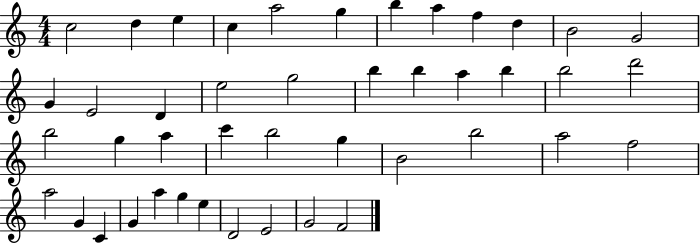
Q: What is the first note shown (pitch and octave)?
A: C5